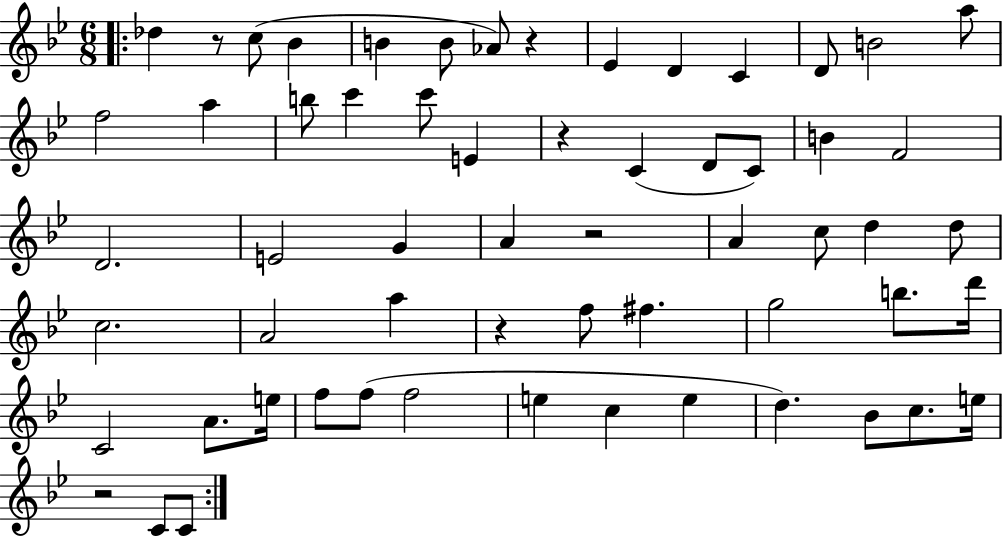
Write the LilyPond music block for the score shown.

{
  \clef treble
  \numericTimeSignature
  \time 6/8
  \key bes \major
  \repeat volta 2 { \bar ".|:" des''4 r8 c''8( bes'4 | b'4 b'8 aes'8) r4 | ees'4 d'4 c'4 | d'8 b'2 a''8 | \break f''2 a''4 | b''8 c'''4 c'''8 e'4 | r4 c'4( d'8 c'8) | b'4 f'2 | \break d'2. | e'2 g'4 | a'4 r2 | a'4 c''8 d''4 d''8 | \break c''2. | a'2 a''4 | r4 f''8 fis''4. | g''2 b''8. d'''16 | \break c'2 a'8. e''16 | f''8 f''8( f''2 | e''4 c''4 e''4 | d''4.) bes'8 c''8. e''16 | \break r2 c'8 c'8 | }
}